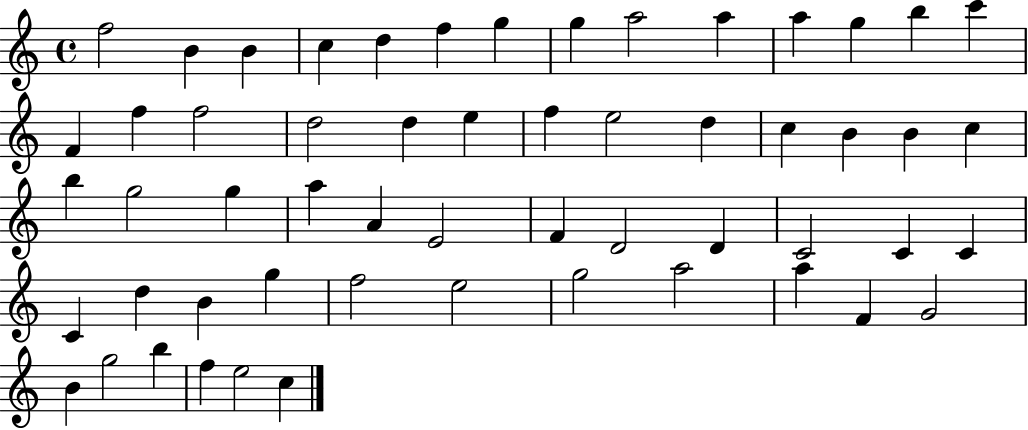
F5/h B4/q B4/q C5/q D5/q F5/q G5/q G5/q A5/h A5/q A5/q G5/q B5/q C6/q F4/q F5/q F5/h D5/h D5/q E5/q F5/q E5/h D5/q C5/q B4/q B4/q C5/q B5/q G5/h G5/q A5/q A4/q E4/h F4/q D4/h D4/q C4/h C4/q C4/q C4/q D5/q B4/q G5/q F5/h E5/h G5/h A5/h A5/q F4/q G4/h B4/q G5/h B5/q F5/q E5/h C5/q